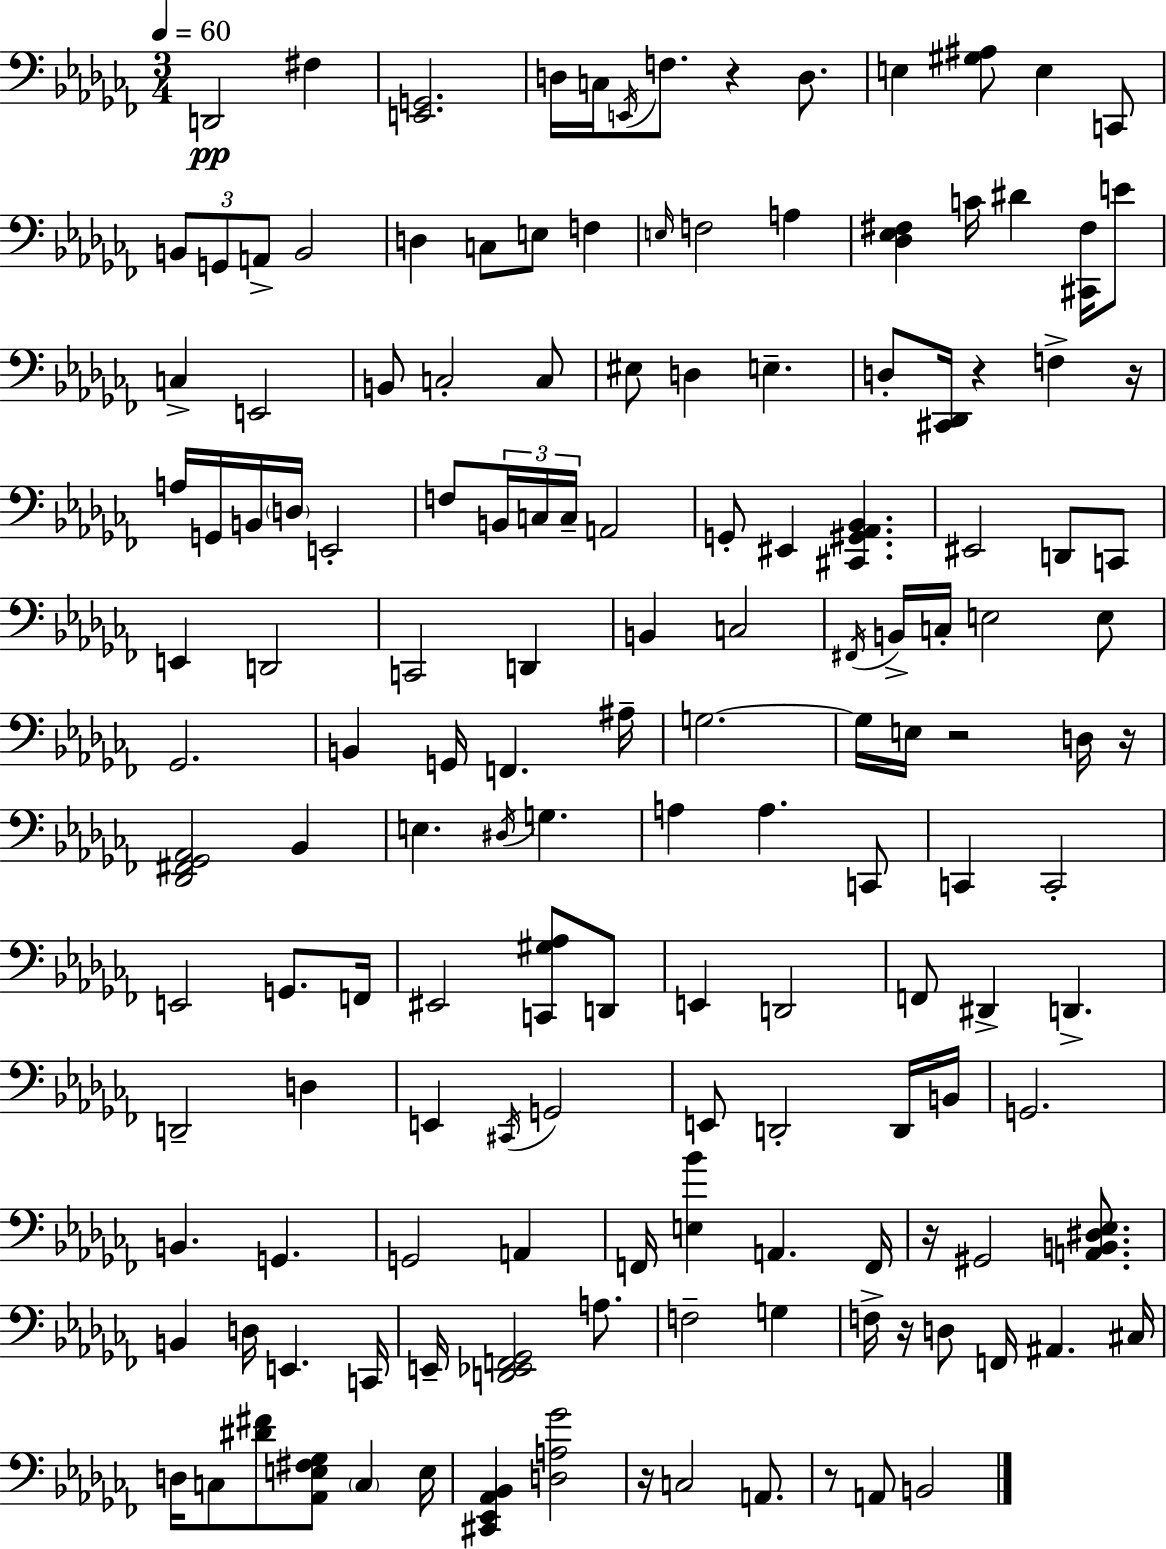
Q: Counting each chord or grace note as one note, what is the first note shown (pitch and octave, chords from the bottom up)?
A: D2